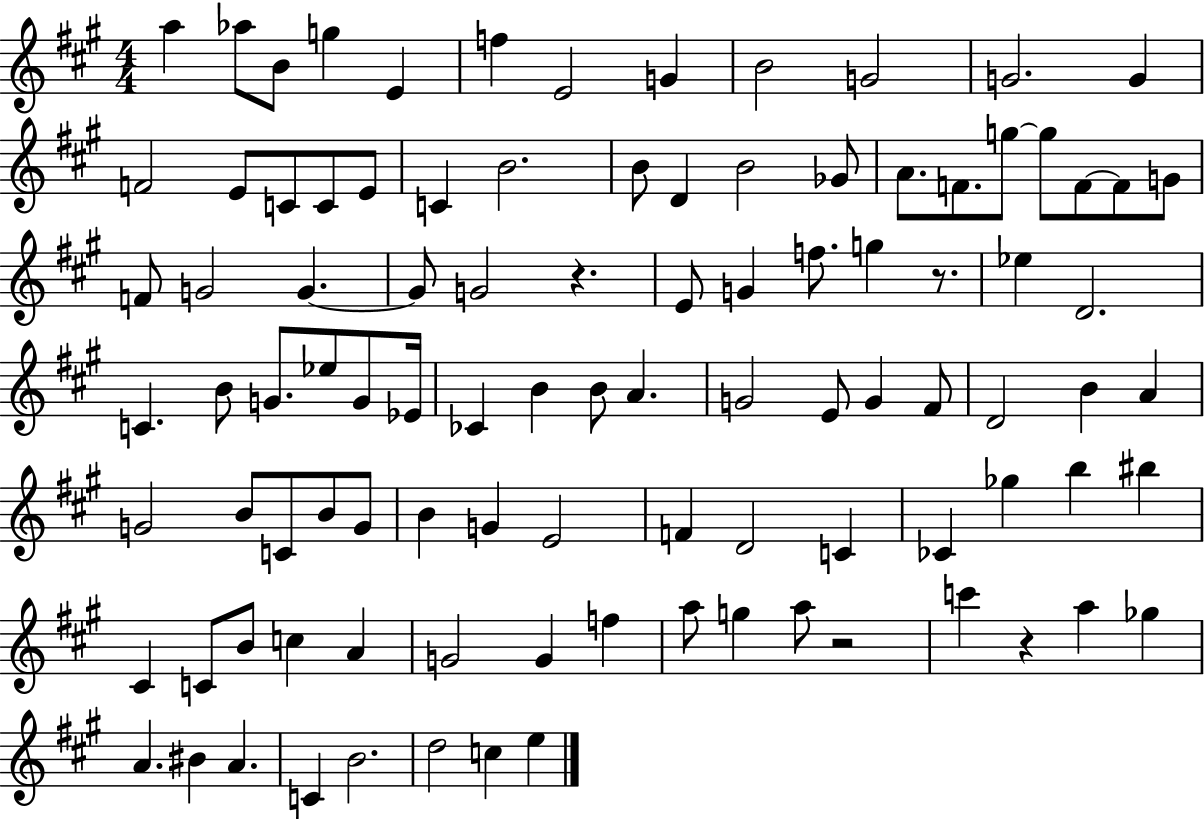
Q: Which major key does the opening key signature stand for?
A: A major